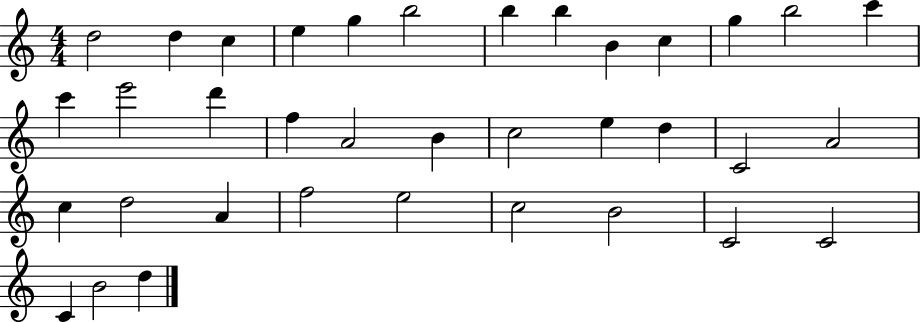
{
  \clef treble
  \numericTimeSignature
  \time 4/4
  \key c \major
  d''2 d''4 c''4 | e''4 g''4 b''2 | b''4 b''4 b'4 c''4 | g''4 b''2 c'''4 | \break c'''4 e'''2 d'''4 | f''4 a'2 b'4 | c''2 e''4 d''4 | c'2 a'2 | \break c''4 d''2 a'4 | f''2 e''2 | c''2 b'2 | c'2 c'2 | \break c'4 b'2 d''4 | \bar "|."
}